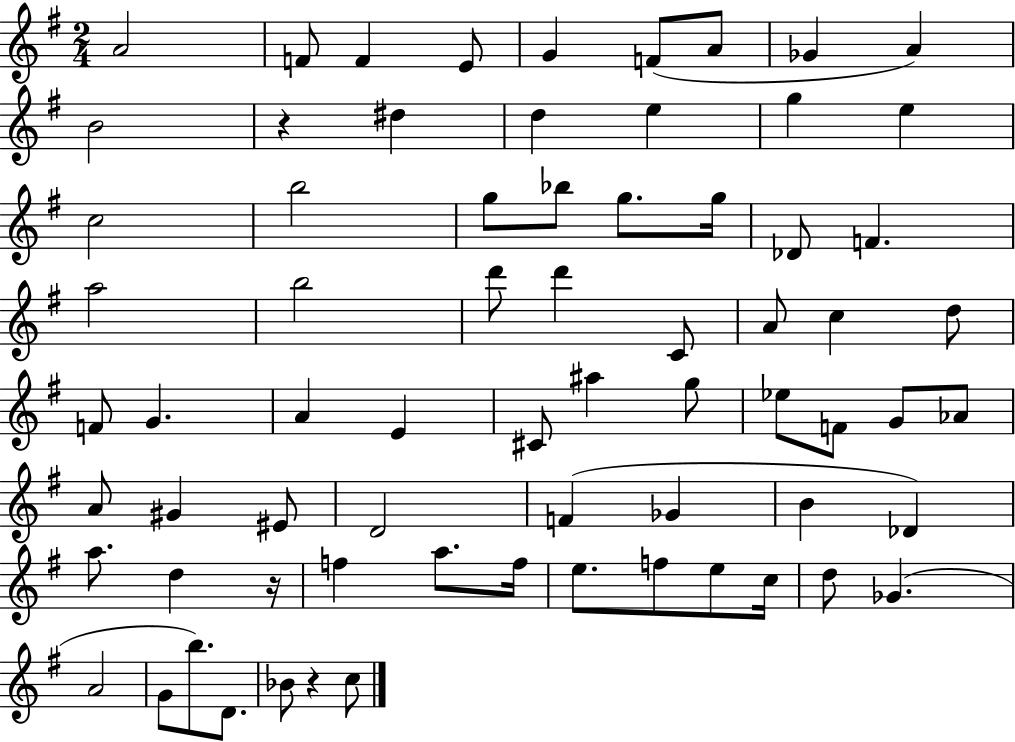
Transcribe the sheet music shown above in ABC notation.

X:1
T:
M:2/4
L:1/8
K:G
A4 | =F =F2 E | G2 (=F A | _G2 A2) |
B4 | z2 ^d2 | d2 e2 | g2 e2 |
c4 | b4 | g _b g3/2 g/2 | _D =F3 |
a4 | b4 | d' d'2 C | A c2 d |
=F G3 | A2 E2 | ^C ^a2 g | _e =F G _A |
A ^G2 ^E | D4 | (=F2 _G2 | B2 _D2) |
a3/2 d2 z/2 | =f2 a3/2 =f/2 | e3/2 =f e c/2 | d (_G3 |
A4 | G b3/2) D3/2 | _B z2 c |]